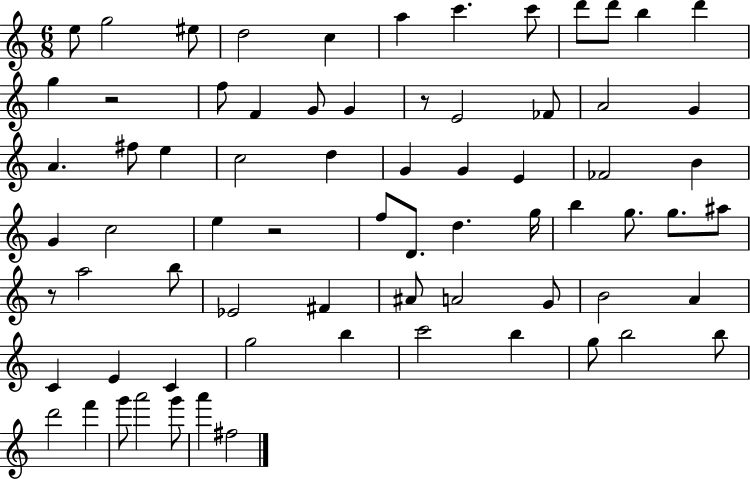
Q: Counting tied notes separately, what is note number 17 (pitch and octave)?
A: G4